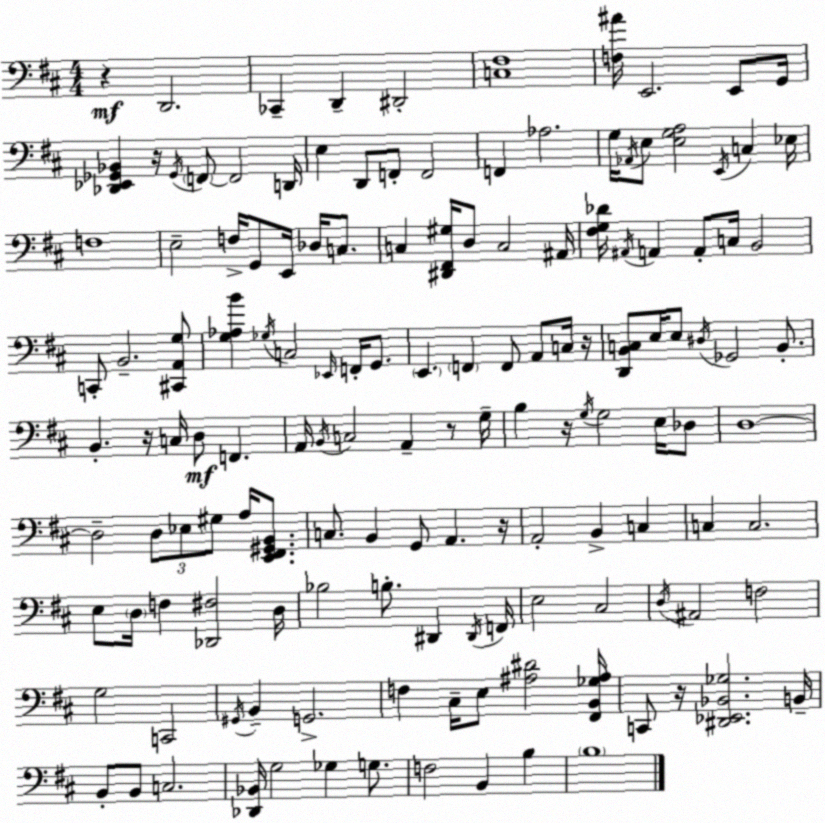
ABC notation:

X:1
T:
M:4/4
L:1/8
K:D clef=bass
!mf!z2 D,,6 | !tenuto!_C,,2 !tenuto!D,,2 .^D,,4 | [=C,F,]8 | [=F,^A]/2 E,,6 E,, G,,/2 |
[_D,,_E,,_G,,_B,,]2 z/2 {/_G,,/2} =F,,- =F,,4 =D,,/2 | E,2 D,, .=F,, =F,,4 | =F,,2 _A,6 | G,/2 {/_A,,/2} E, [E,G,=A,]4 {/E,,/2} =C,2 _E,/2 |
=F,8 | !tenuto!E,4 !accent!=F,/2 G,, E,,/2 _D,/2 =C,3/2 | =C,2 [^D,,F,,^G,]/2 =D, =C,4 ^A,,/2 | [F,G,_D]/2 {/^A,,/2} =A,,2 .=A,, =C,/2 B,,4 |
.=C,, !tenuto!B,,6 [^C,,A,,G,] | [G,_A,B]2 {/_G,/2} =C,4 {_E,,/2} .=F,,/2 =G,,3/2 | E,,3 =F,,2 =F,, A,, =C,/2 z/2 | [D,,B,,=C,] E,/2 E, {/^D,/2} _G,,4 .B,,3/2 |
.B,,3 z/2 =C,/2 !mf!D, =F,,3 | A,,/2 {/B,,/2} =C,4 !tenuto!A,,2 z !tenuto!G,/2 | B,2 z/2 {/G,/2} G,4 E,/2 _D, | D,8- |
!tenuto!D,4 (3D, _E, ^G, A,/2 [=E,,F,,^G,,B,,]3/2 | =C,3/2 B,,2 G,, A,,3 z/2 | .A,,4 !accent!B,,2 =C,2 | =C,2 =C,6 |
E, D,/2 =F,2 [_D,,^F,]4 =D,/2 | _B,4 .=B,3/2 ^D,,2 {/^D,,/2} =F,,/2 | E,4 C,4 | {/D,/2} ^A,,4 =F,4 |
G,4 =C,,4 | {/^G,,/2} !tenuto!B,,2 !accent!=G,,6 | =F,2 !tenuto!C,/2 E, [^A,^D]4 [^F,,B,,_G,^A,]/2 | =C,, z/2 [^D,,_E,,_B,,_G,]6 !tenuto!=B,,/2 |
.B,, B,, =C,6 | [_D,,_B,,]/2 G,4 _G,2 =G,3/2 | =F,4 B,,2 B,2 | B,8 |]